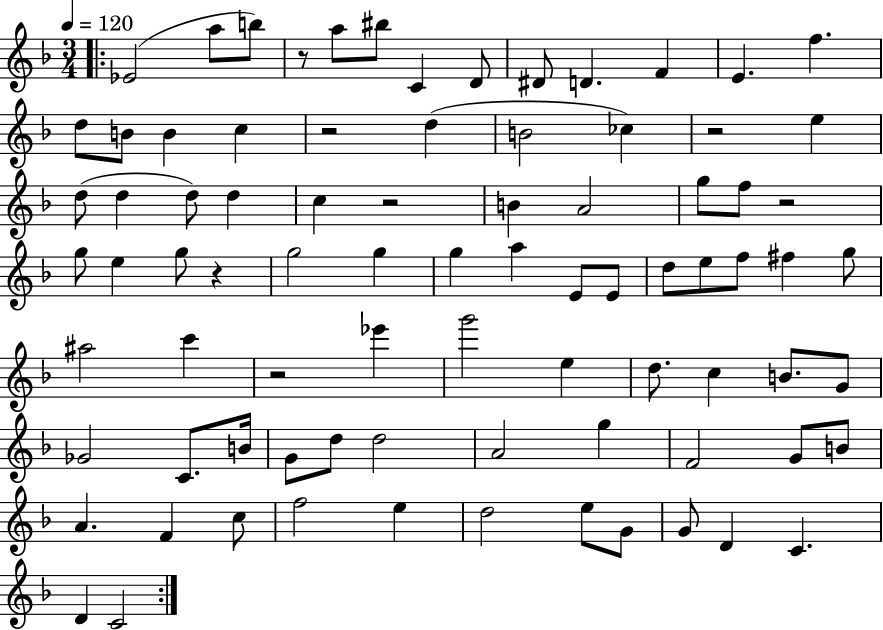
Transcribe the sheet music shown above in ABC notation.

X:1
T:
M:3/4
L:1/8
Q:1/4=120
K:F
|: (_E4 a =b) | z a ^b C2 D | ^D =D3 F2 | E3 f3 |
d =B =B2 c2 | z4 (d2 | =B4 _c2) | z4 e2 |
(d d2 d) d2 | c2 z4 | =B2 A4 | g f z4 |
g e2 g z2 | g4 g2 | g2 a2 E E | d e f ^f2 g |
^a4 c'2 | z4 _e'2 | g'4 e2 | d3/2 c2 =B3/2 G |
_G4 C3/2 =B/2 | G d d4 | A4 g2 | F4 G =B |
A3 F2 c | f4 e2 | d4 e G | G D2 C3 |
D2 C4 :|